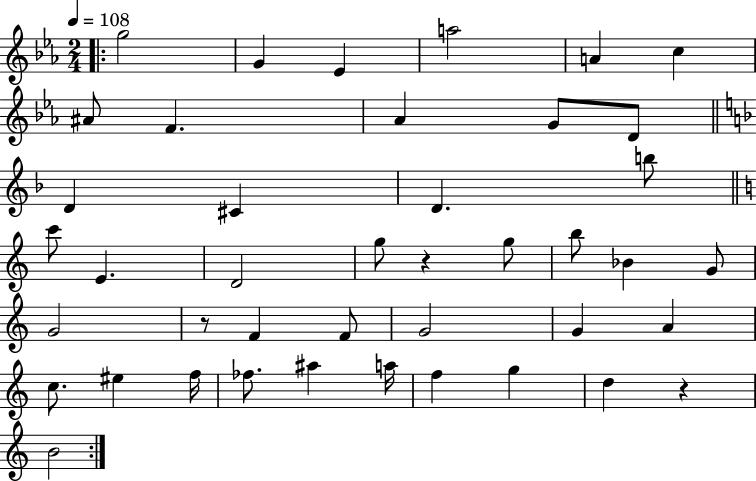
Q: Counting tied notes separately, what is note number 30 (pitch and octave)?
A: C5